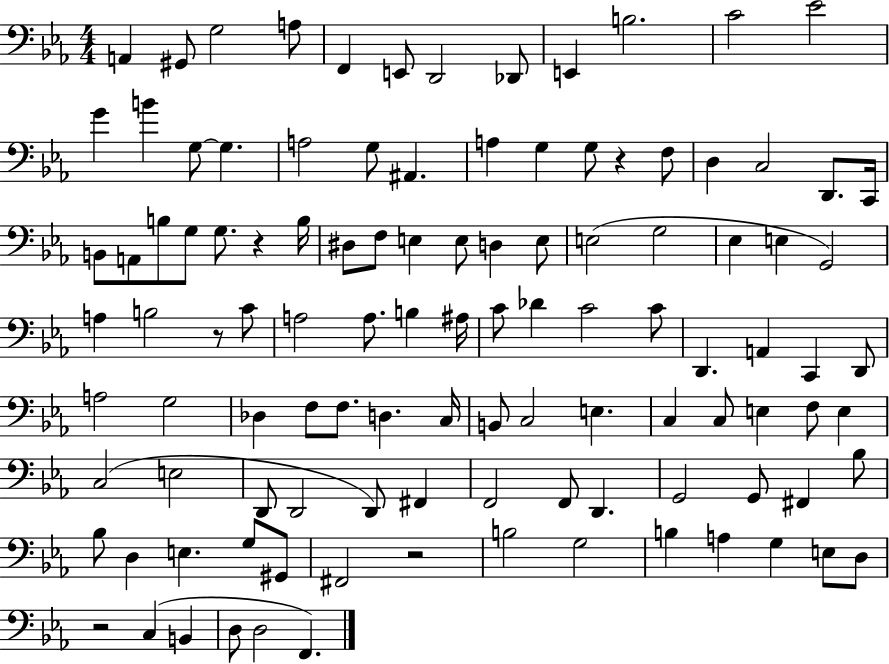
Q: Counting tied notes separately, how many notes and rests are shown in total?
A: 110